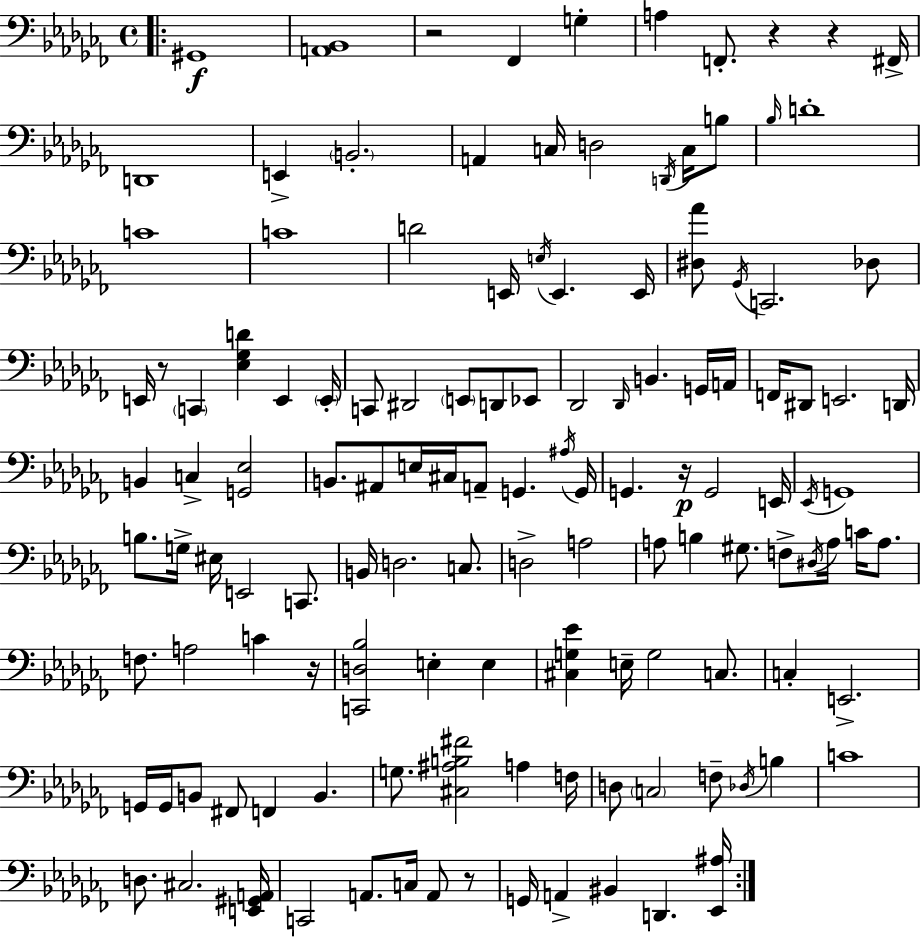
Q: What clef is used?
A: bass